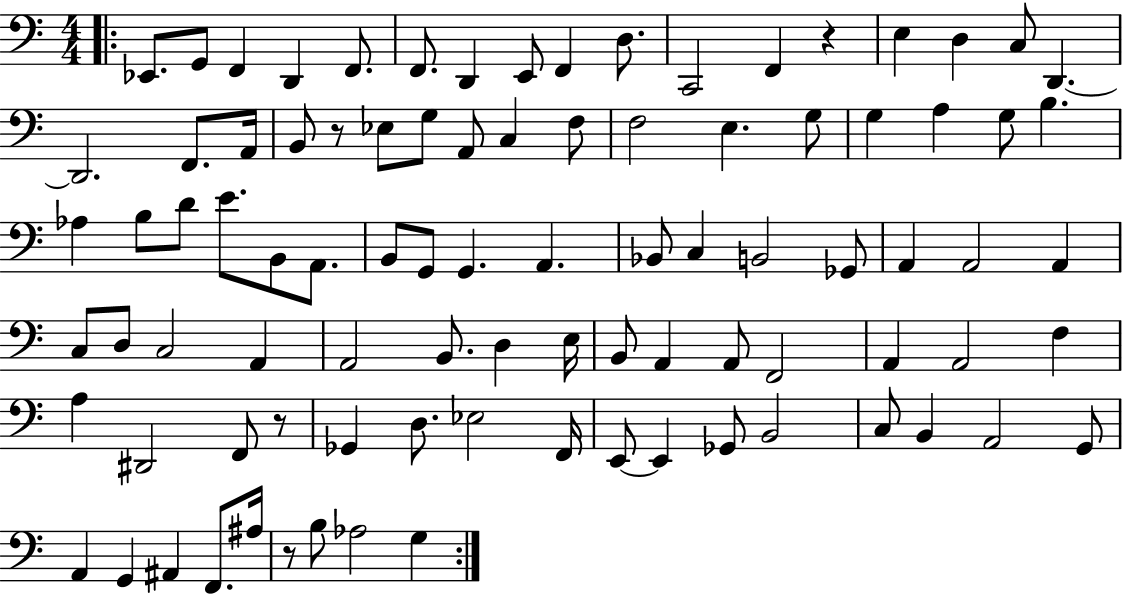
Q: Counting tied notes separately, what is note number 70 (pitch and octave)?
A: Eb3